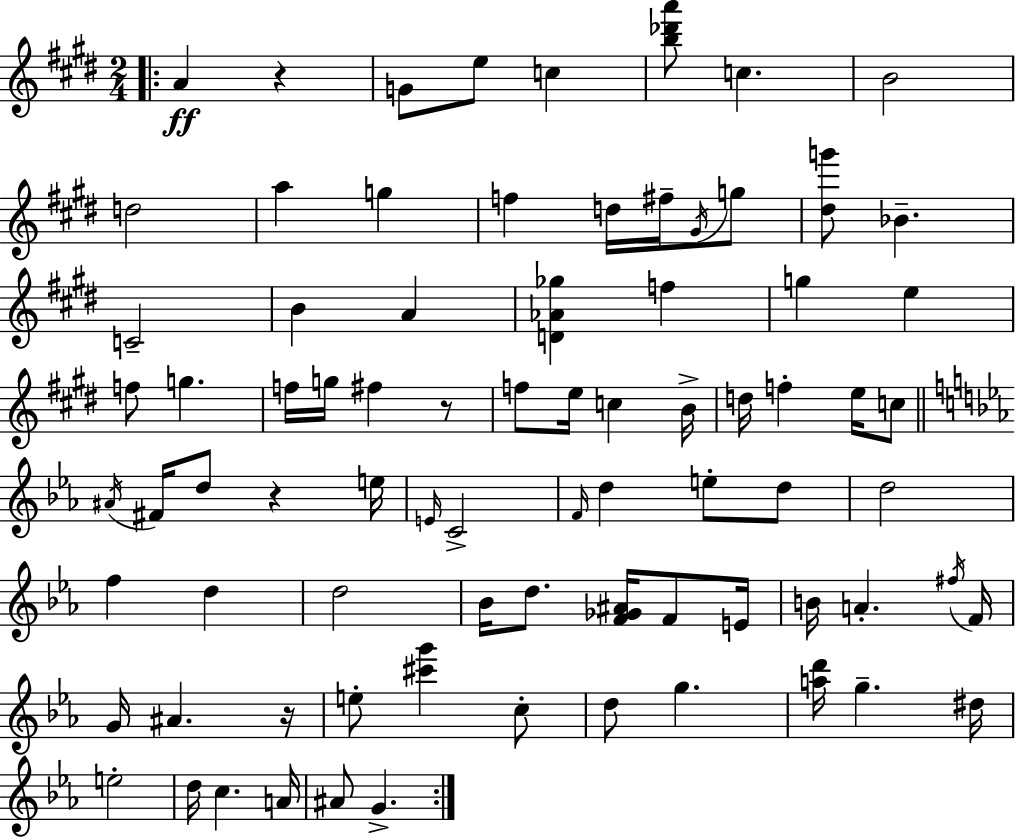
X:1
T:
M:2/4
L:1/8
K:E
|: !ff!A2 z2 | =G e =c2 | [b_d'a'] =c3 | B4 |
=d4 | a2 =g2 | =f2 =d/2 !tenuto!^f/2 {/G/2} =g | [d=g'] !tenuto!_B3 |
!tenuto!=C4 | B2 A2 | [=D_A_g]2 =f2 | =g2 e2 |
=f =g3 | =f/2 =g/2 ^f2 z | =f e/2 =c2 !accent!B/2 | =d/2 .=f2 e/2 =c ||
K:Eb
{/^A/2} ^F/2 d z2 =e/2 | {=E/2} !accent!C4 | {F/2} d2 .=e d | d4 |
f2 d2 | d4 | B/2 d3/2 [F_G^A]/2 F =E/2 | =B/2 .=A3 {/^f/2} =F/2 |
G/2 ^A3 z/2 | .=e [^c'g']2 .=c | d g3 | [=ad']/2 !tenuto!g3 ^d/2 |
.=e4 | d/2 c3 =A/2 | ^A !accent!G3 :|